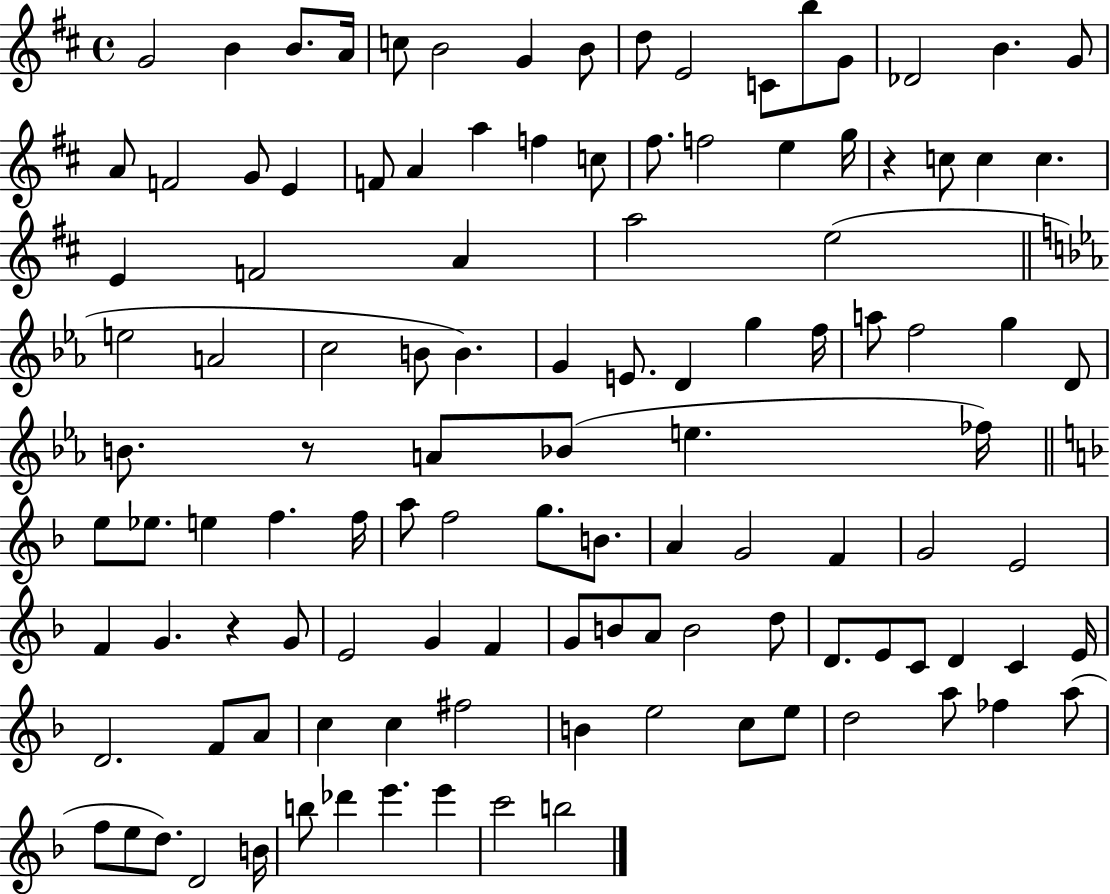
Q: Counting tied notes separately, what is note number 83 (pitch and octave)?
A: E4